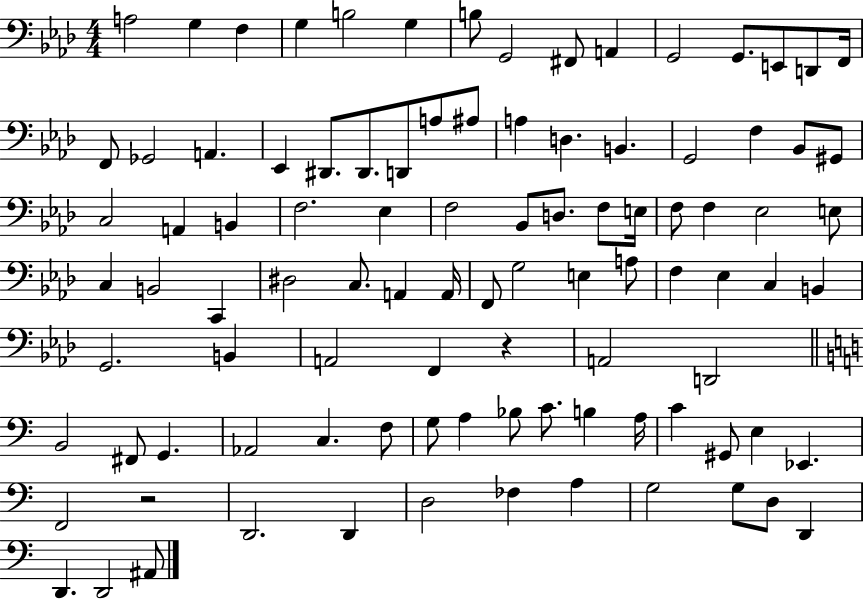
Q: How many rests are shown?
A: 2